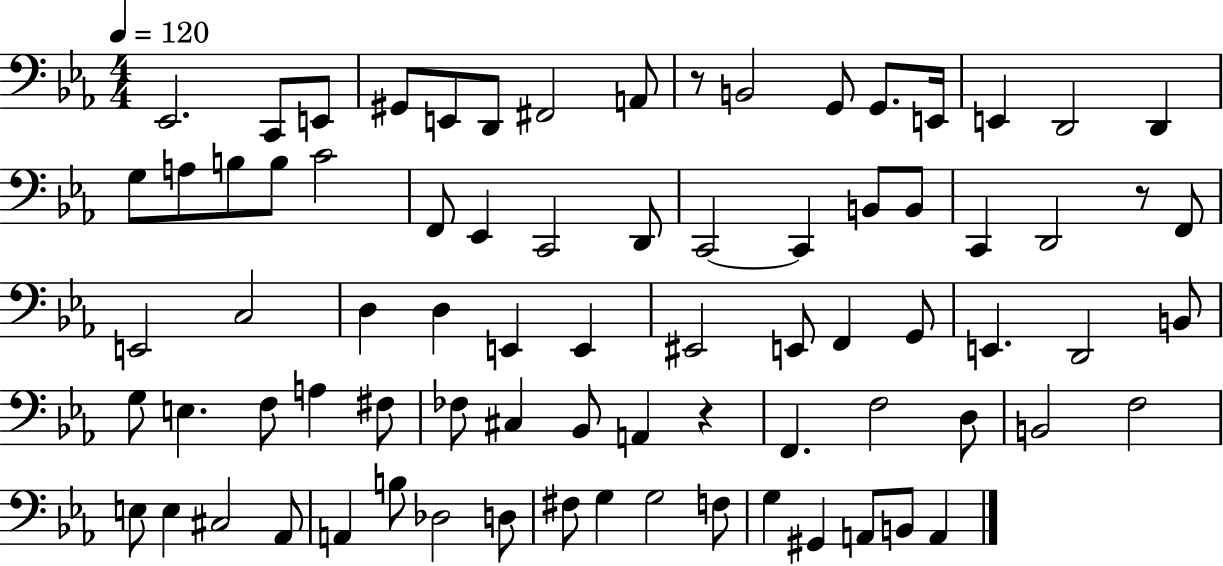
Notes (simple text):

Eb2/h. C2/e E2/e G#2/e E2/e D2/e F#2/h A2/e R/e B2/h G2/e G2/e. E2/s E2/q D2/h D2/q G3/e A3/e B3/e B3/e C4/h F2/e Eb2/q C2/h D2/e C2/h C2/q B2/e B2/e C2/q D2/h R/e F2/e E2/h C3/h D3/q D3/q E2/q E2/q E#2/h E2/e F2/q G2/e E2/q. D2/h B2/e G3/e E3/q. F3/e A3/q F#3/e Fb3/e C#3/q Bb2/e A2/q R/q F2/q. F3/h D3/e B2/h F3/h E3/e E3/q C#3/h Ab2/e A2/q B3/e Db3/h D3/e F#3/e G3/q G3/h F3/e G3/q G#2/q A2/e B2/e A2/q